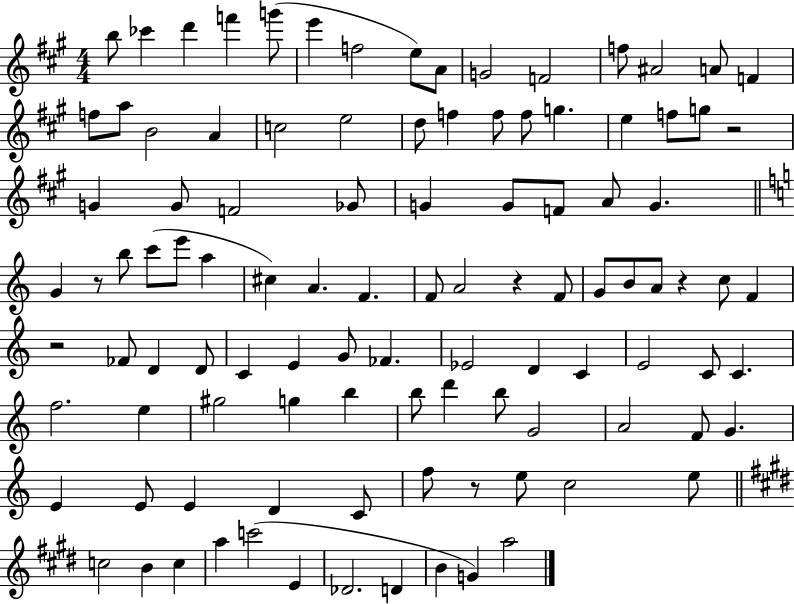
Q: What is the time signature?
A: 4/4